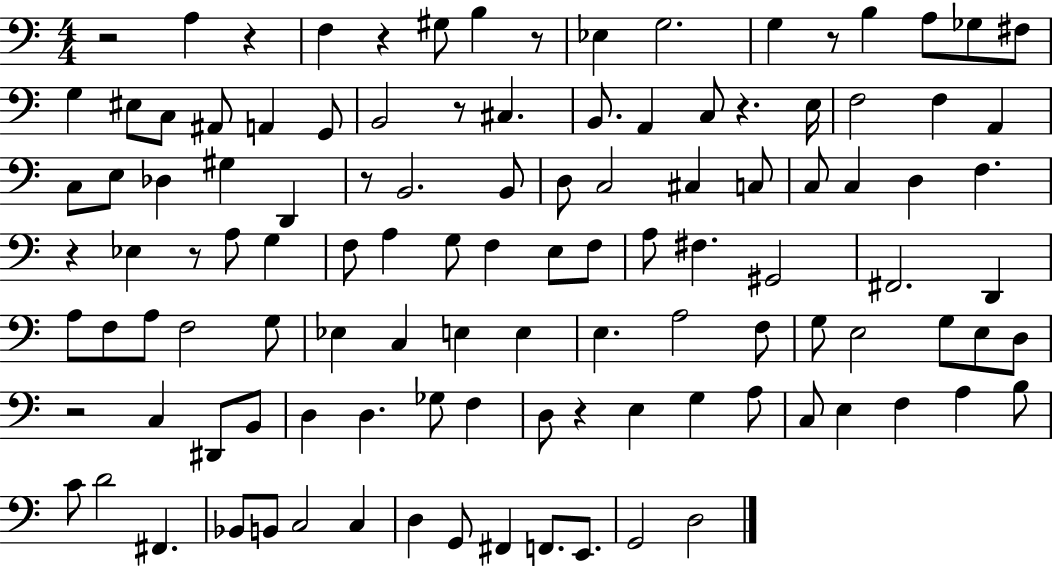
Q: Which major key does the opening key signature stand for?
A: C major